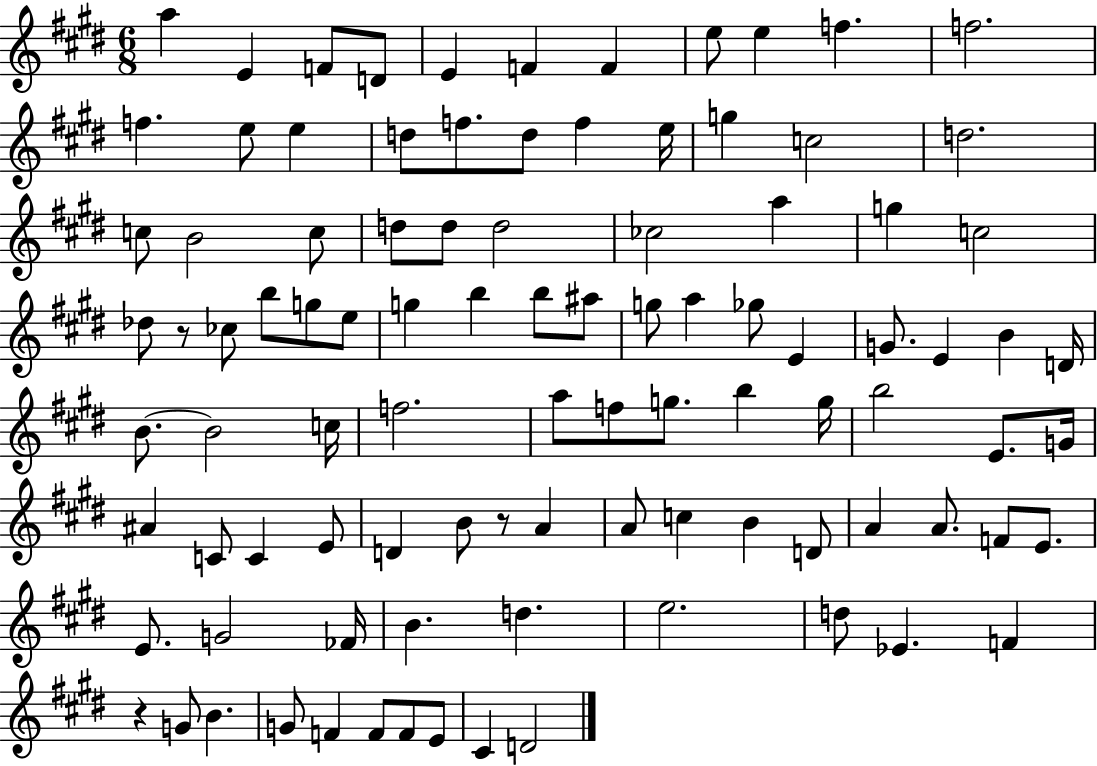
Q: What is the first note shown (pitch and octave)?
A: A5